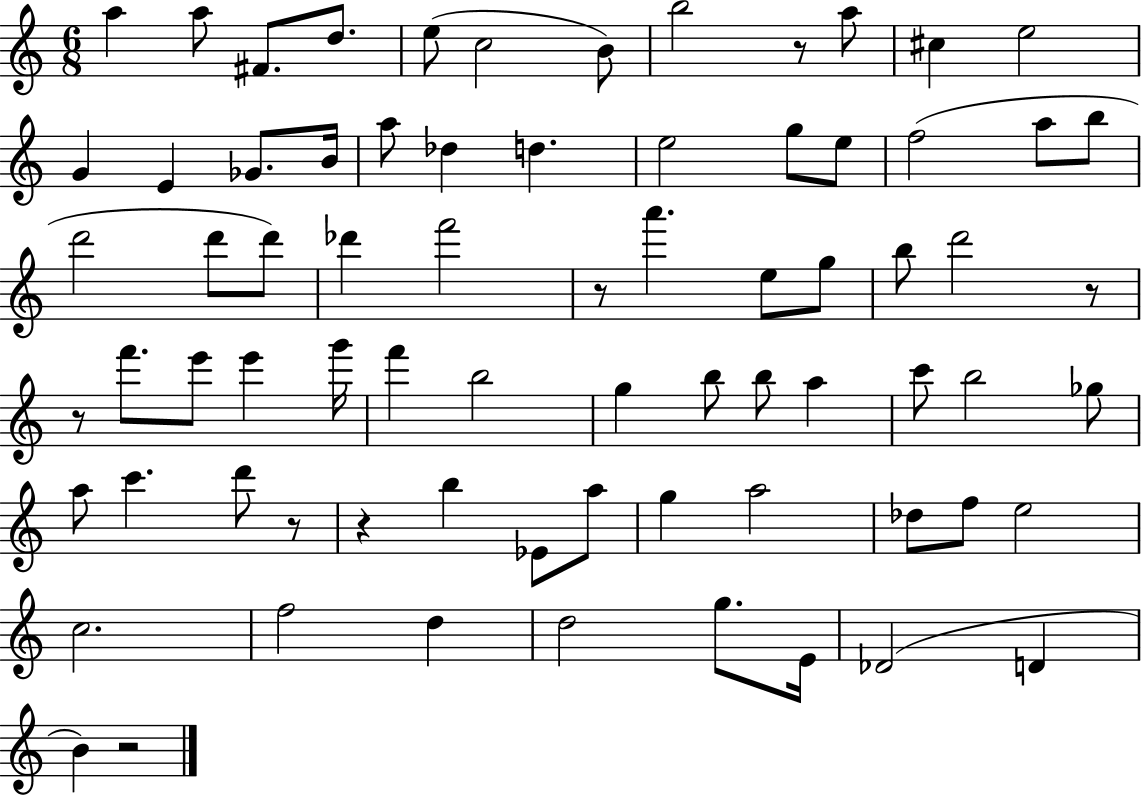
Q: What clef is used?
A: treble